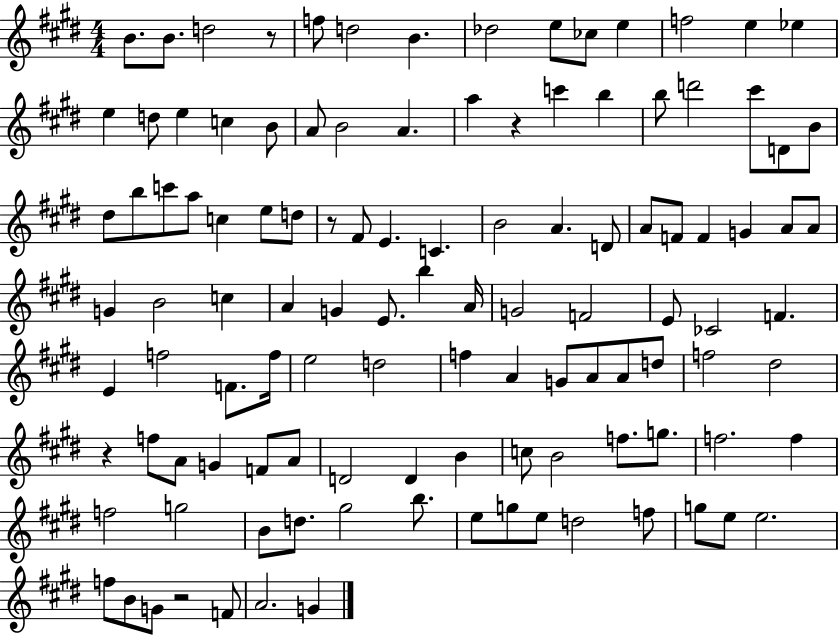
B4/e. B4/e. D5/h R/e F5/e D5/h B4/q. Db5/h E5/e Cb5/e E5/q F5/h E5/q Eb5/q E5/q D5/e E5/q C5/q B4/e A4/e B4/h A4/q. A5/q R/q C6/q B5/q B5/e D6/h C#6/e D4/e B4/e D#5/e B5/e C6/e A5/e C5/q E5/e D5/e R/e F#4/e E4/q. C4/q. B4/h A4/q. D4/e A4/e F4/e F4/q G4/q A4/e A4/e G4/q B4/h C5/q A4/q G4/q E4/e. B5/q A4/s G4/h F4/h E4/e Cb4/h F4/q. E4/q F5/h F4/e. F5/s E5/h D5/h F5/q A4/q G4/e A4/e A4/e D5/e F5/h D#5/h R/q F5/e A4/e G4/q F4/e A4/e D4/h D4/q B4/q C5/e B4/h F5/e. G5/e. F5/h. F5/q F5/h G5/h B4/e D5/e. G#5/h B5/e. E5/e G5/e E5/e D5/h F5/e G5/e E5/e E5/h. F5/e B4/e G4/e R/h F4/e A4/h. G4/q